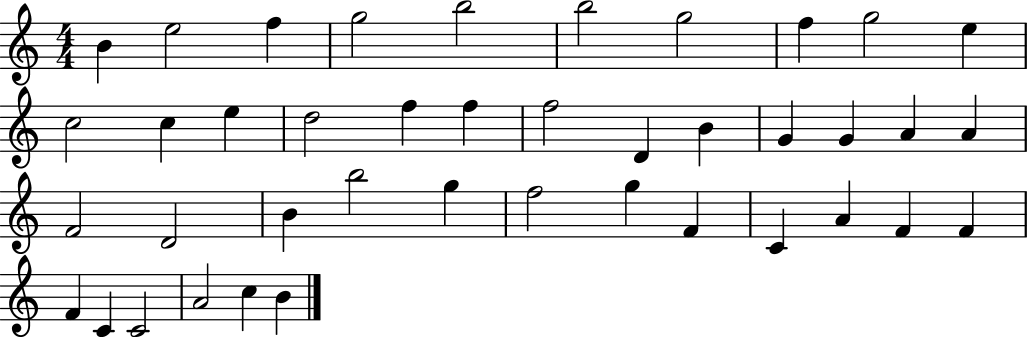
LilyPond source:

{
  \clef treble
  \numericTimeSignature
  \time 4/4
  \key c \major
  b'4 e''2 f''4 | g''2 b''2 | b''2 g''2 | f''4 g''2 e''4 | \break c''2 c''4 e''4 | d''2 f''4 f''4 | f''2 d'4 b'4 | g'4 g'4 a'4 a'4 | \break f'2 d'2 | b'4 b''2 g''4 | f''2 g''4 f'4 | c'4 a'4 f'4 f'4 | \break f'4 c'4 c'2 | a'2 c''4 b'4 | \bar "|."
}